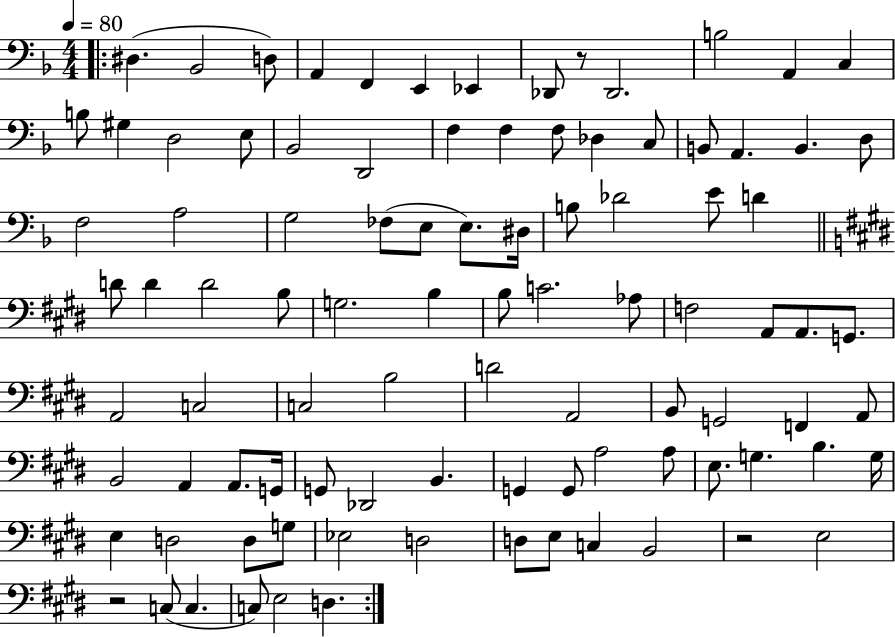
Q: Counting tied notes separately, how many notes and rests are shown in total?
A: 95